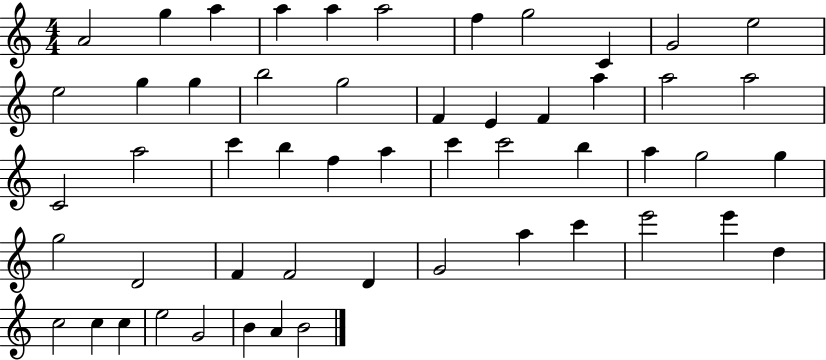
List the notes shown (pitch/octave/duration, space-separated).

A4/h G5/q A5/q A5/q A5/q A5/h F5/q G5/h C4/q G4/h E5/h E5/h G5/q G5/q B5/h G5/h F4/q E4/q F4/q A5/q A5/h A5/h C4/h A5/h C6/q B5/q F5/q A5/q C6/q C6/h B5/q A5/q G5/h G5/q G5/h D4/h F4/q F4/h D4/q G4/h A5/q C6/q E6/h E6/q D5/q C5/h C5/q C5/q E5/h G4/h B4/q A4/q B4/h